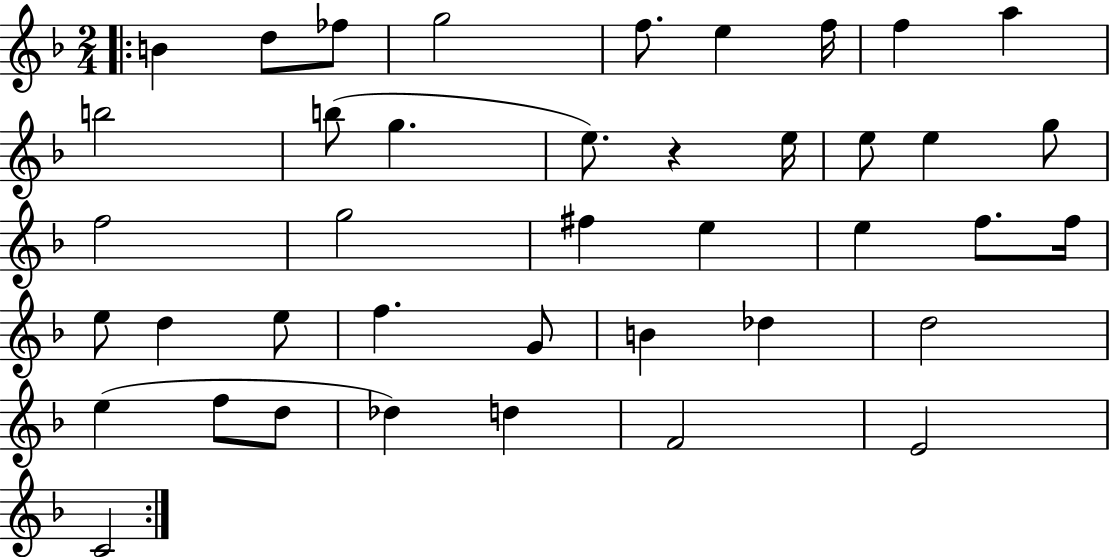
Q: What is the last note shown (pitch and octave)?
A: C4